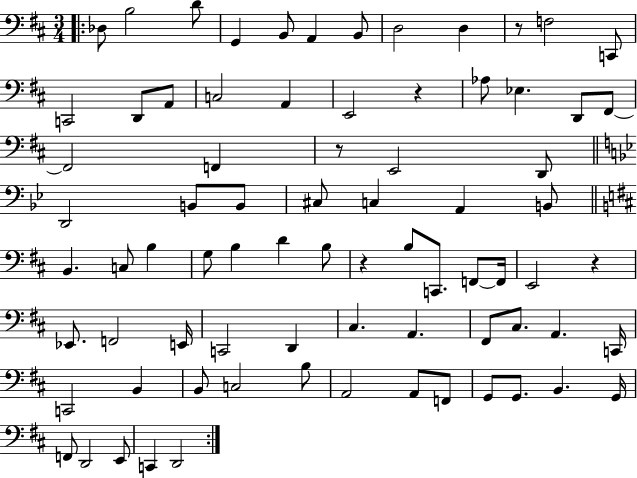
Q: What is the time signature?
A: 3/4